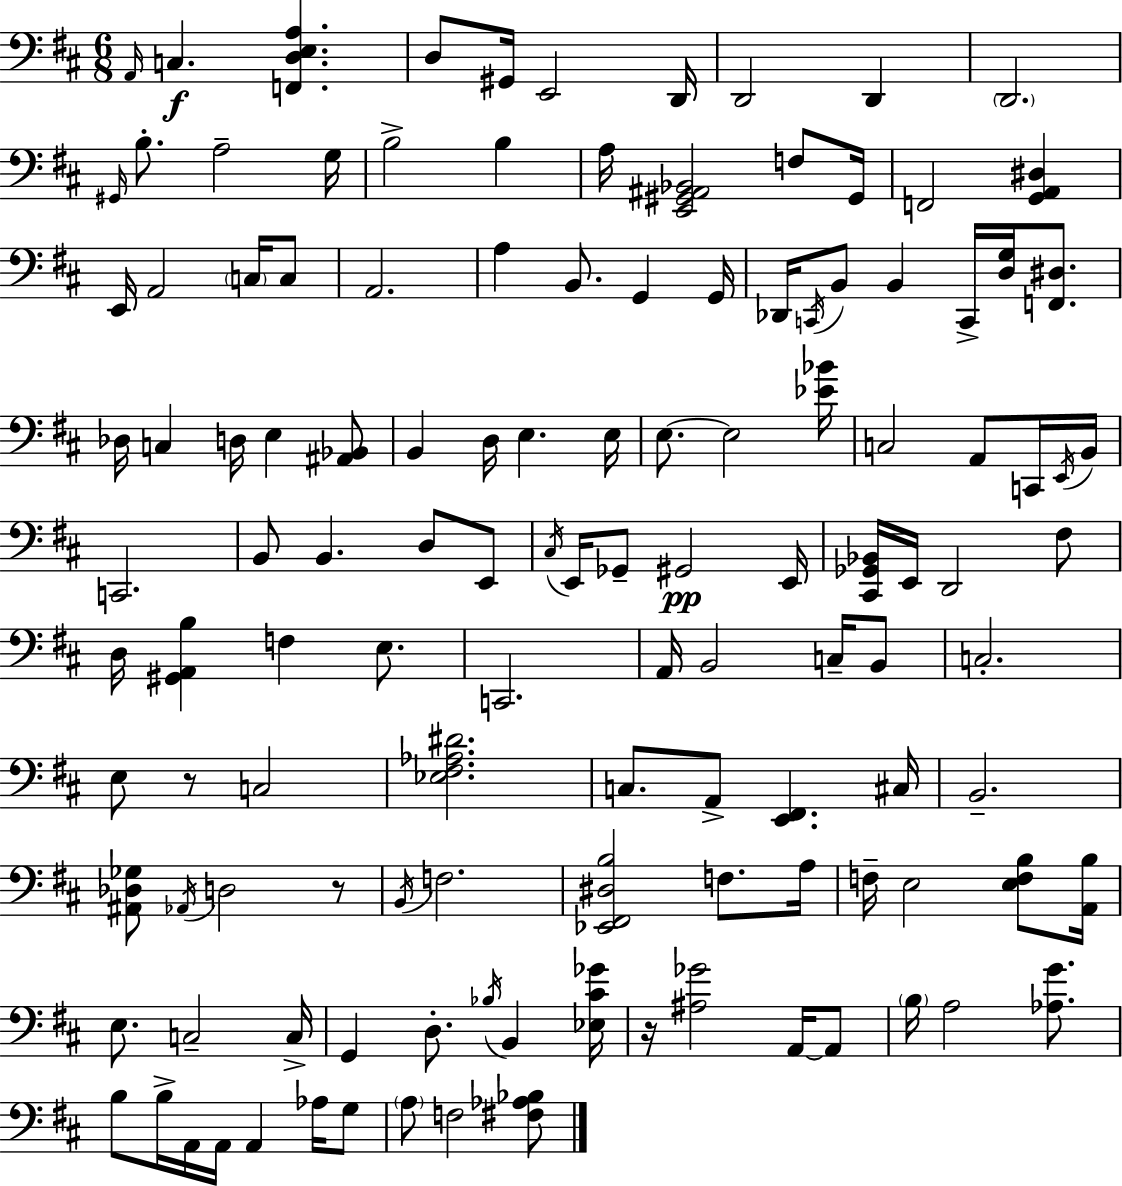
X:1
T:
M:6/8
L:1/8
K:D clef=bass
{A,,/2} !f!=C,3 [=F,,D,E,A,]3 | D, ^G,,/2 E,,4 D,,/2 | D,,4 D,,2 | D,,6 |
{^G,,/2} .B,3/2 !tenuto!A,4 =G,/2 | !accent!B,4 B,2 | A,/2 [E,,^G,,^A,,_B,,]4 =F, ^G,,/2 | =F,,4 [G,,A,,^D,]2 |
E,,/2 A,,4 =C,/2 =C, | A,,6 | A,2 B,,3/2 G,,2 G,,/2 | _D,,/2 {/=C,,/2} B,, B,,2 !accent!=C,,/2 [=D,G,]/2 [=F,,^D,]3/2 |
_D,/2 =C,2 =D,/2 E,2 [^A,,_B,,] | B,,2 D,/2 E,3 E,/2 | E,3/2- E,4 [_E_B]/2 | =C,4 A,, =C,,/2 {/E,,/2} B,,/2 |
=C,,6 | B,, B,,3 D, E,, | {/C,/2} E,,/2 !tenuto!_G,, !pp!^G,,4 E,,/2 | [C,,_G,,_B,,]/2 E,,/2 D,,4 F, |
D,/2 [^G,,A,,B,]2 =F,2 E,3/2 | =C,,6 | A,,/2 B,,4 !tenuto!=C,/2 B,, | .=C,6 |
E, z =C,4 | [_E,F,_A,^D]6 | =C,3/2 !accent!A,, [E,,F,,]3 ^C,/2 | !tenuto!B,,6 |
[^A,,_D,_G,] {/_A,,/2} =D,4 z | {/B,,/2} =F,6 | [_E,,F,,^D,B,]4 =F,3/2 A,/2 | !tenuto!=F,/2 E,4 [E,=F,B,] [A,,B,]/2 |
E,3/2 !tenuto!=C,4 !accent!=C,/2 | G,,2 .D,3/2 {/_B,/2} =B,,2 [_E,C_G]/2 | z/2 [^A,_G]4 =A,,/2- =A,, | B,/2 A,4 [_A,G]3/2 |
B, !accent!B,/2 A,,/2 A,,/2 A,,2 _A,/2 G, | A, =F,4 [^F,_A,_B,] |]